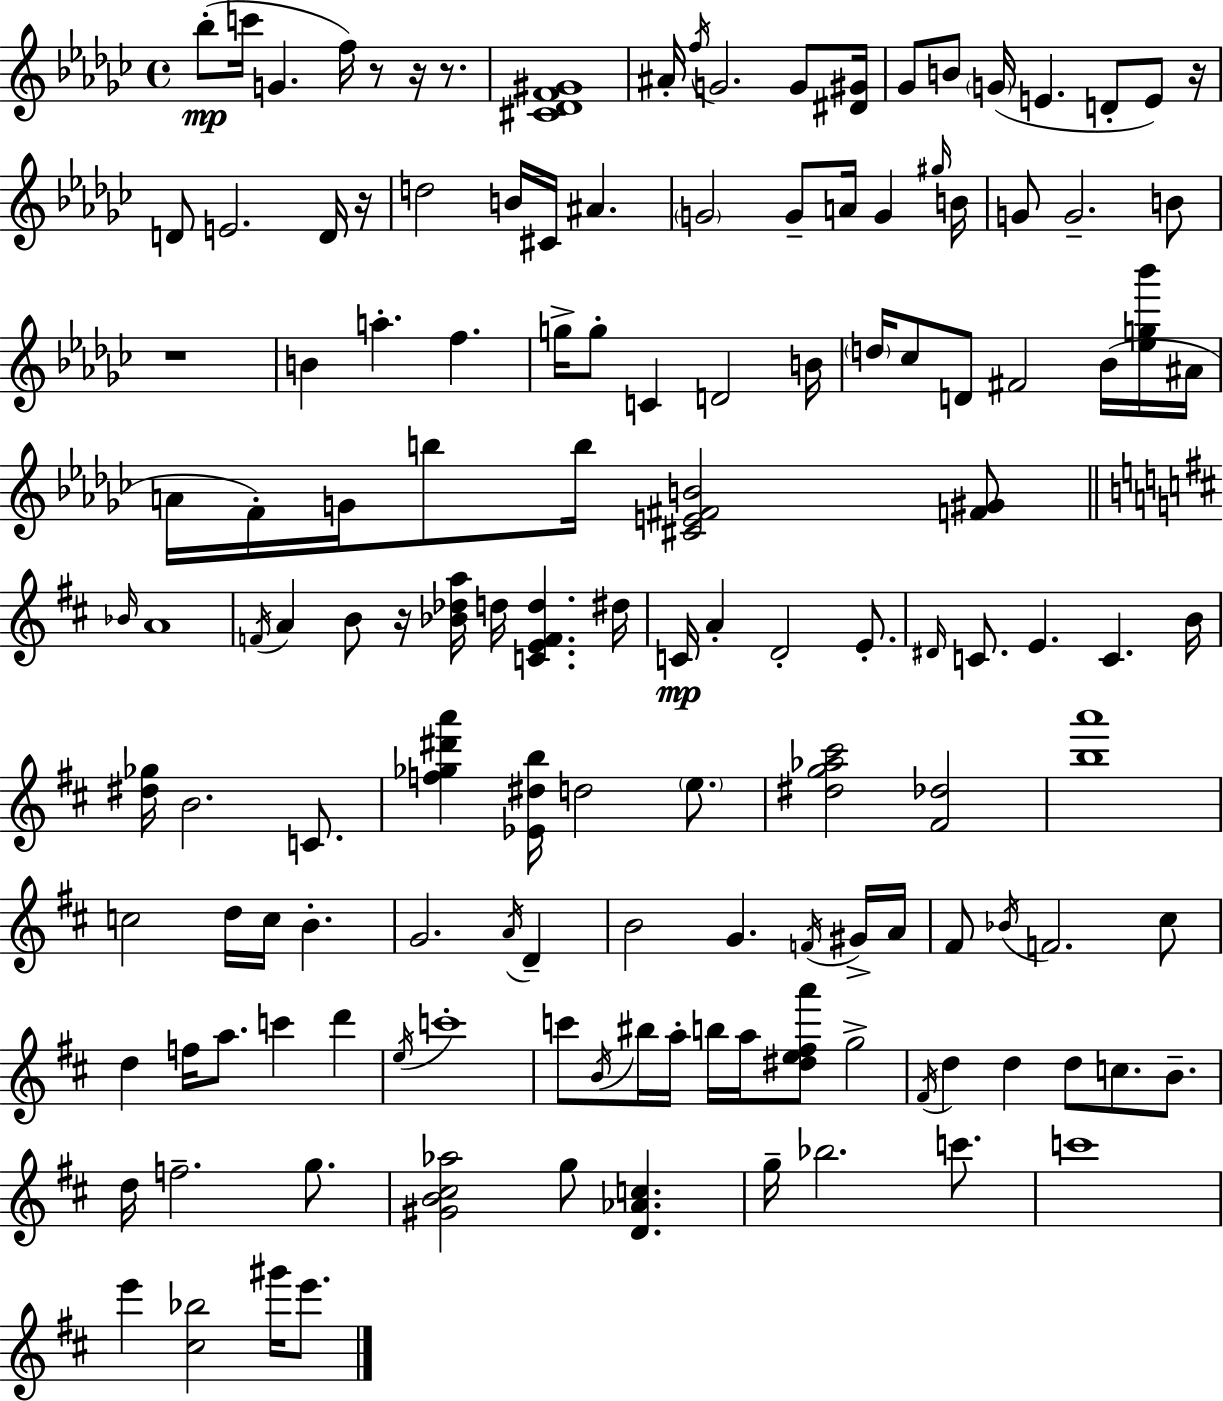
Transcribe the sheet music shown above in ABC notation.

X:1
T:
M:C
L:1/8
K:Ebm
(!mp!.b =c'/2 =G3 f/2) z z/2 z3/2 | [^CDF^G]8 | .^A/2 {/f/2} =G6 =G [^D^G]/2 | G =B (=G/2 =E3 .=D =E) z/2 |
=D =E6 =D/2 z/2 | =d4 =B/2 ^C/2 ^A3 | =G4 !tenuto!=G =A/2 =G2 {^g/2} =B/2 | =G !tenuto!=G6 =B |
z8 | =B2 .=a3 f3 | !accent!=g/2 .=g =C2 =D4 =B/2 | =d/2 c =D ^F4 (B/2 [e=gb']/2 ^A/2 |
=A/2 .F/2) =G/2 =b =b/2 [^C=E^F=B]4 [=F^G] ||
K:Bm
{_B/2} A8 | {/=F/2} A2 B z/2 [_B_da]/2 =d/2 [=CE=F=d]3 ^d/2 | !mp!=C/2 .A2 .D4 .E3/2 | {^D/2} =C3/2 E3 =C3 B/2 |
[^d_g]/2 B6 =C3/2 | [=f_g^d'a']2 [_E^db]/2 =d4 =e3/2 | [^dg_ac']4 [F_d]4 | [ba']8 |
=c4 d/2 =c/2 .B3 | G6 {/A/2} !tenuto!D2 | B4 G3 {/=F/2} !accent!^G/2 A/2 | F {/_B/2} =F6 c |
d2 =f/2 a3/2 =c'2 d'2 | {/e/2} .=c'8 | =c' {/B/2} ^b/2 .a/2 =b/2 a/2 [^defa'] !accent!g4 | {/F/2} d2 d2 d =c3/2 !tenuto!B3/2 |
d/2 !tenuto!=f6 g3/2 | [^GBc_a]4 =g [D_A=c]3 | !tenuto!g/2 _b6 =c'3/2 | =c'8 |
e'2 [c_b]4 ^g'/2 e'3/2 |]